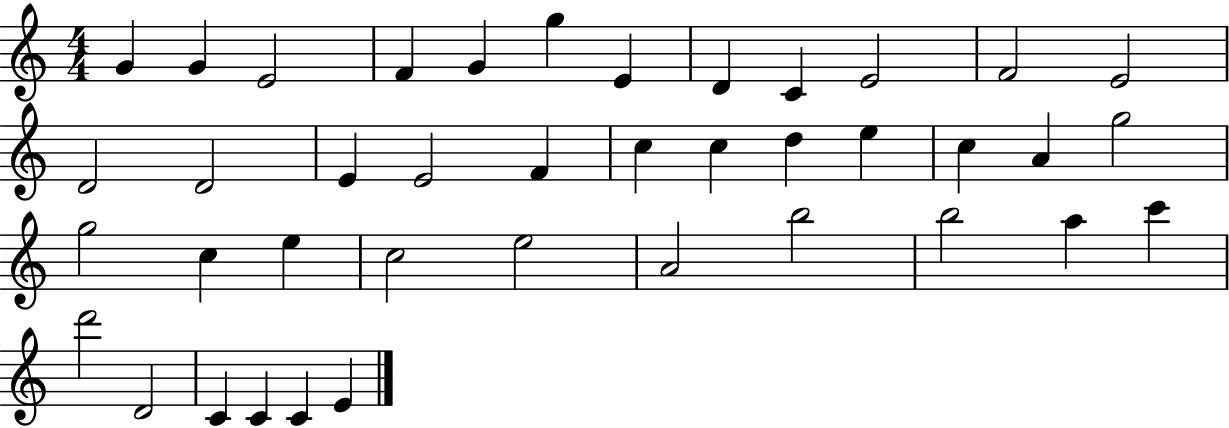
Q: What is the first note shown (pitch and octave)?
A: G4